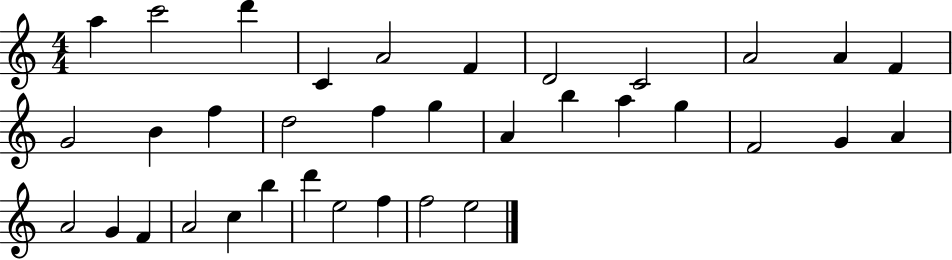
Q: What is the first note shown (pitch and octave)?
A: A5